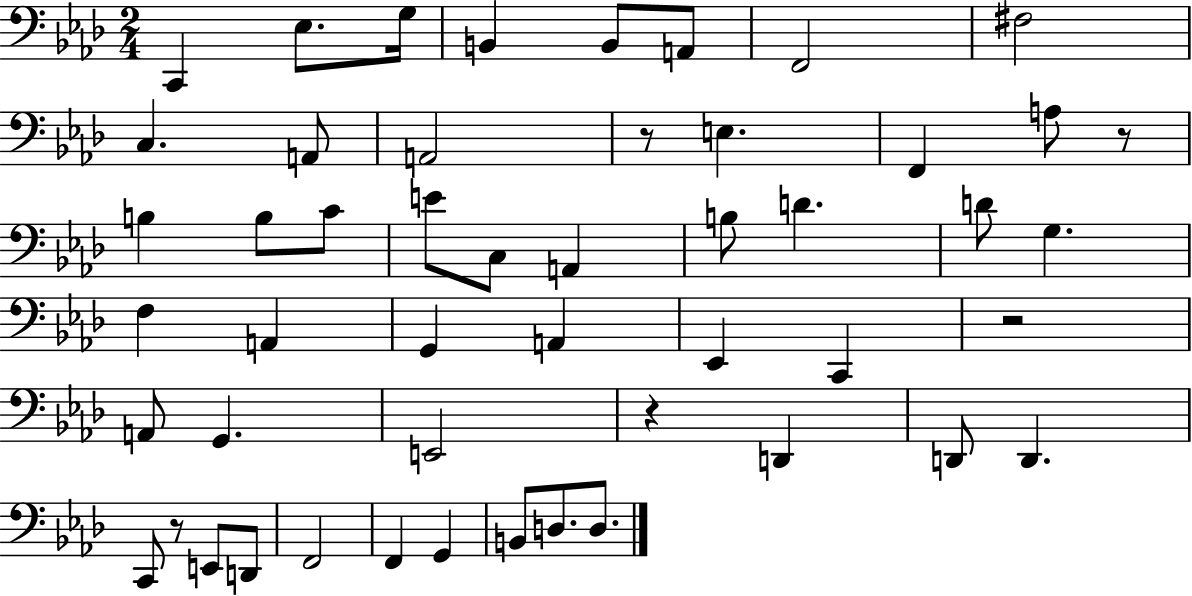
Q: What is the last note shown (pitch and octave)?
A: D3